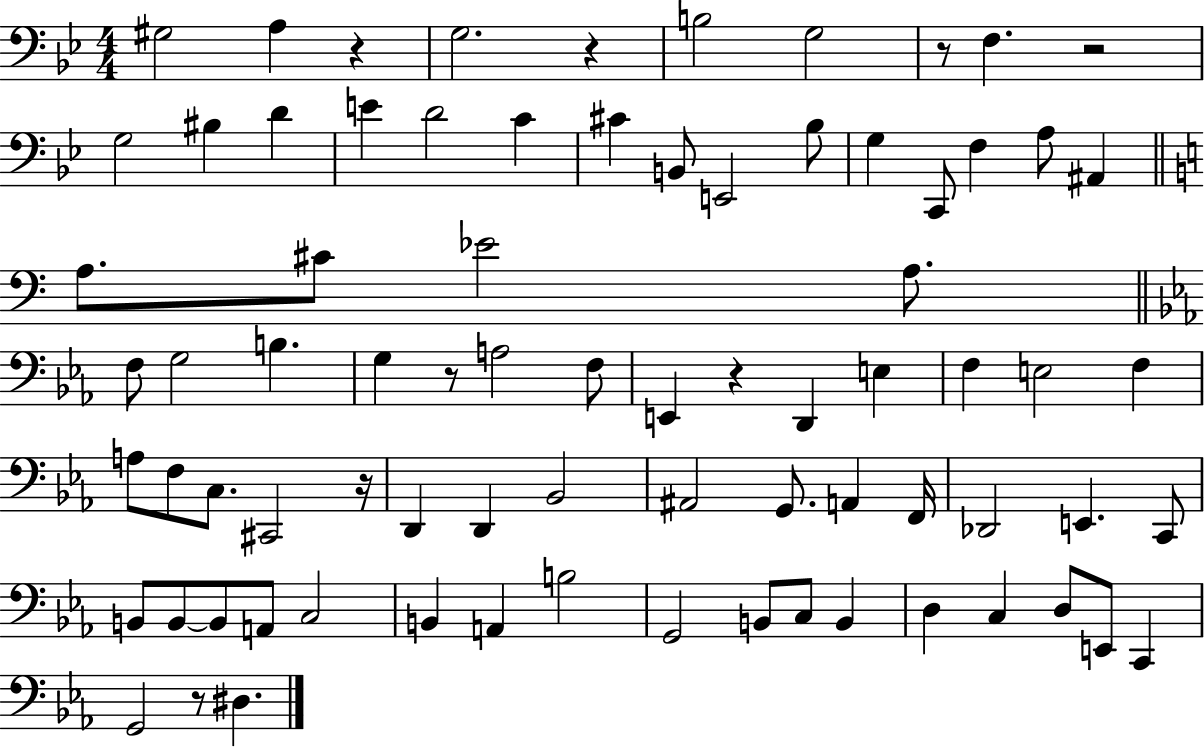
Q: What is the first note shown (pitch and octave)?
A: G#3